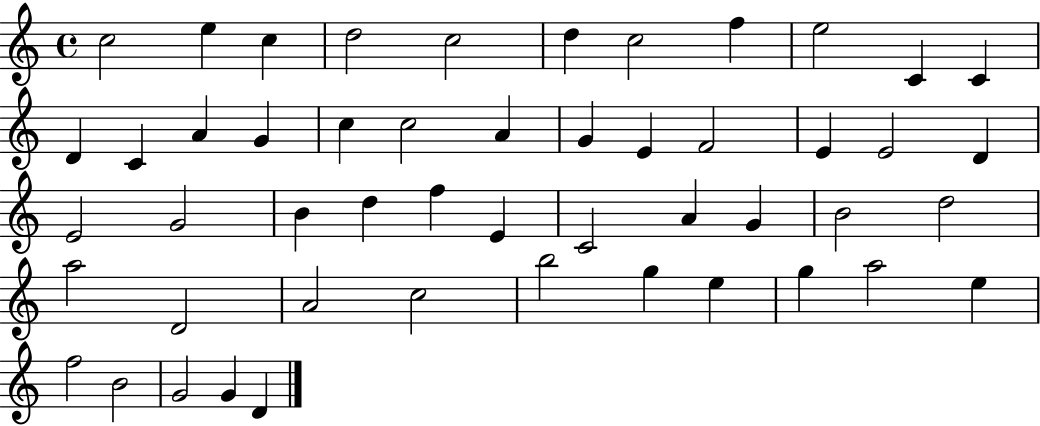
X:1
T:
M:C
L:1/8
K:C
c4 e2 c2 | d4 c4 | d2 c4 f2 | e4 C2 C2 |
D2 C2 A2 G2 | c2 c4 A2 | G2 E2 F4 | E2 E4 D2 |
E4 G4 | B2 d2 f2 E2 | C4 A2 G2 | B4 d4 |
a4 D4 | A4 c4 | b4 g2 e2 | g2 a4 e2 |
f4 B4 | G4 G2 D2 |]